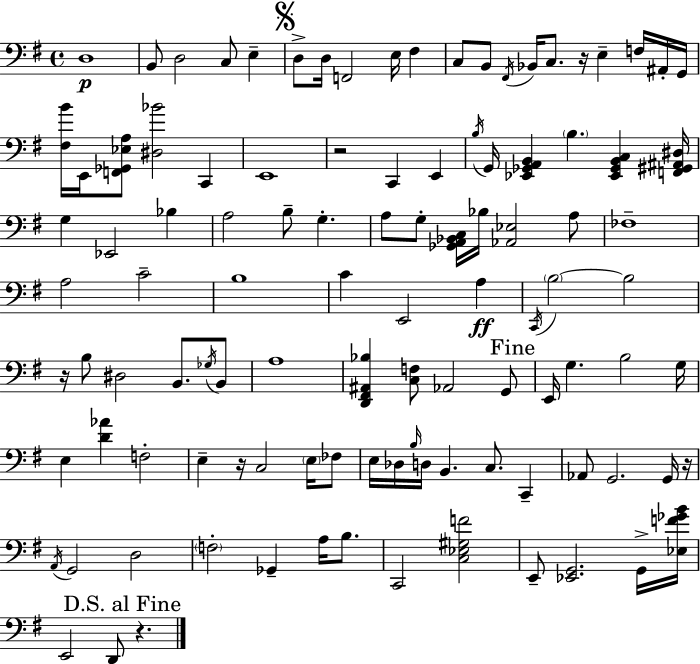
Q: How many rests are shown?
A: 6